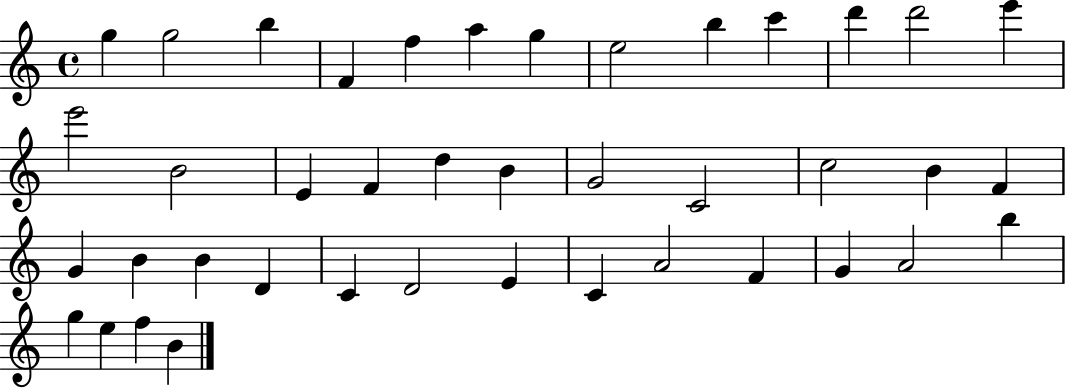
X:1
T:
M:C
L:1/8
K:C
g2 g4 b2 | F2 f2 a2 g2 | e4 b2 c'2 | d'2 d'4 e'2 |
e'4 B4 | E2 F2 d2 B2 | G4 C4 | c4 B2 F2 |
G2 B2 B2 D2 | C2 D4 E2 | C2 A4 F2 | G2 A4 b2 |
g2 e2 f2 B2 |]